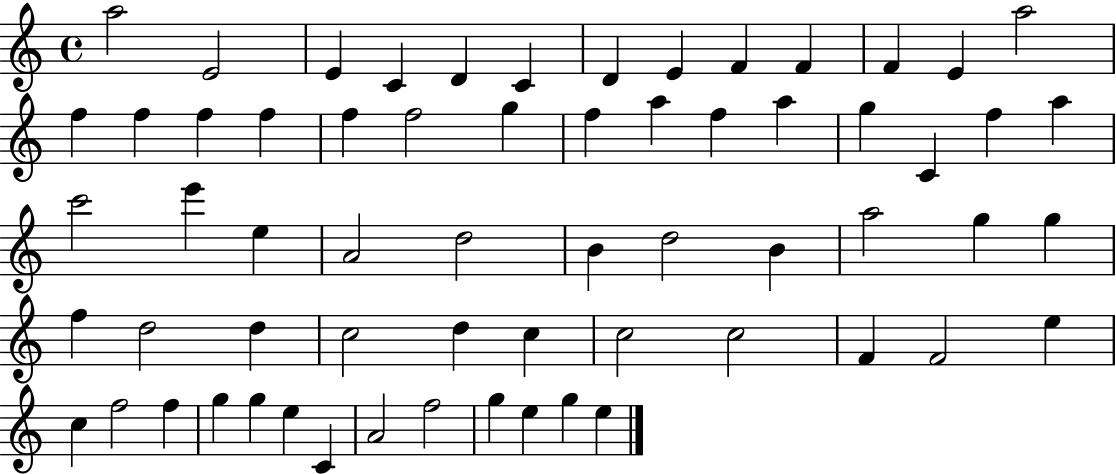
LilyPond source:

{
  \clef treble
  \time 4/4
  \defaultTimeSignature
  \key c \major
  a''2 e'2 | e'4 c'4 d'4 c'4 | d'4 e'4 f'4 f'4 | f'4 e'4 a''2 | \break f''4 f''4 f''4 f''4 | f''4 f''2 g''4 | f''4 a''4 f''4 a''4 | g''4 c'4 f''4 a''4 | \break c'''2 e'''4 e''4 | a'2 d''2 | b'4 d''2 b'4 | a''2 g''4 g''4 | \break f''4 d''2 d''4 | c''2 d''4 c''4 | c''2 c''2 | f'4 f'2 e''4 | \break c''4 f''2 f''4 | g''4 g''4 e''4 c'4 | a'2 f''2 | g''4 e''4 g''4 e''4 | \break \bar "|."
}